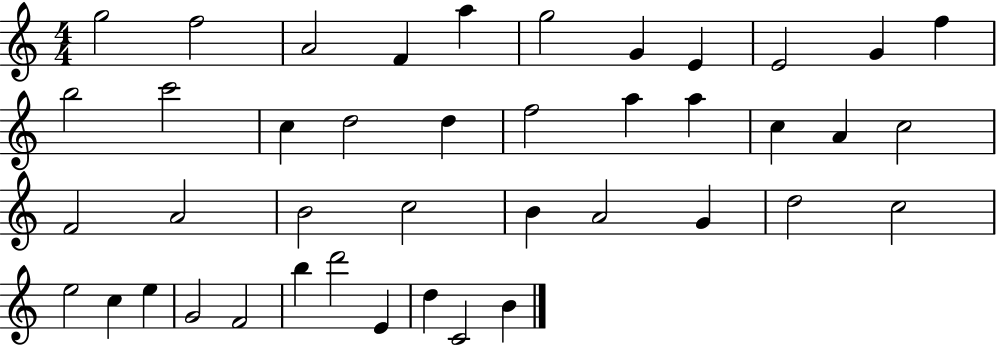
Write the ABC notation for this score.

X:1
T:
M:4/4
L:1/8
K:C
g4 f4 | A4 F2 a2 | g4 G2 E2 | E4 G2 f2 |
b4 c'4 | c2 d4 d2 | f4 a2 a2 | c2 A2 c4 |
F4 A4 | B4 c4 | B2 A4 G2 | d4 c4 |
e4 c2 e2 | G4 F4 | b2 d'4 E2 | d2 C4 B2 |]